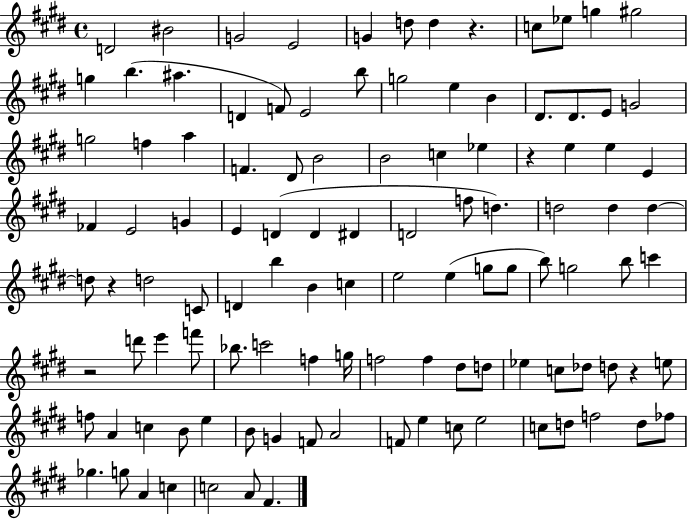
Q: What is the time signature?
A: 4/4